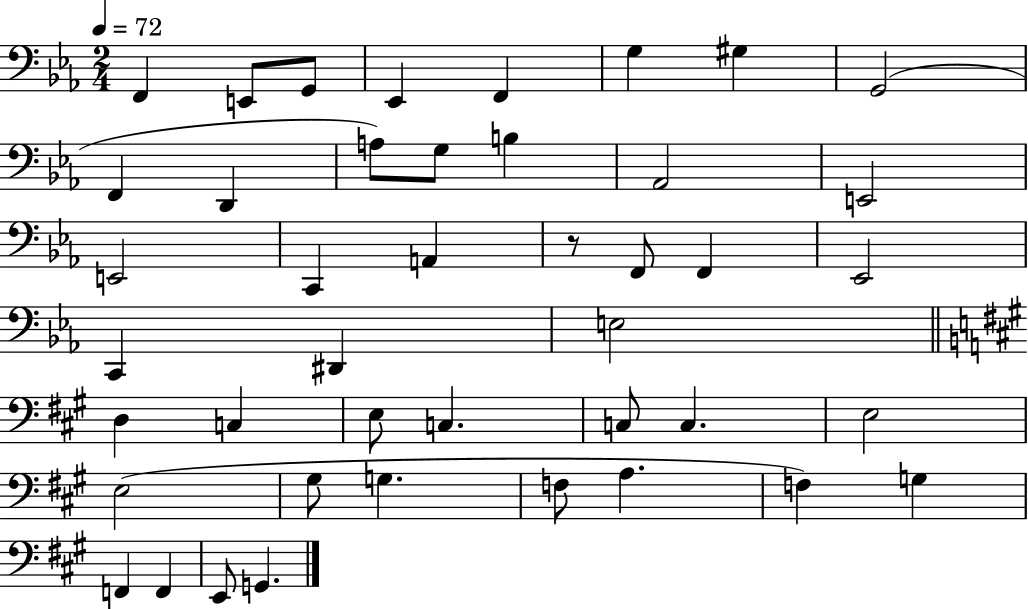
F2/q E2/e G2/e Eb2/q F2/q G3/q G#3/q G2/h F2/q D2/q A3/e G3/e B3/q Ab2/h E2/h E2/h C2/q A2/q R/e F2/e F2/q Eb2/h C2/q D#2/q E3/h D3/q C3/q E3/e C3/q. C3/e C3/q. E3/h E3/h G#3/e G3/q. F3/e A3/q. F3/q G3/q F2/q F2/q E2/e G2/q.